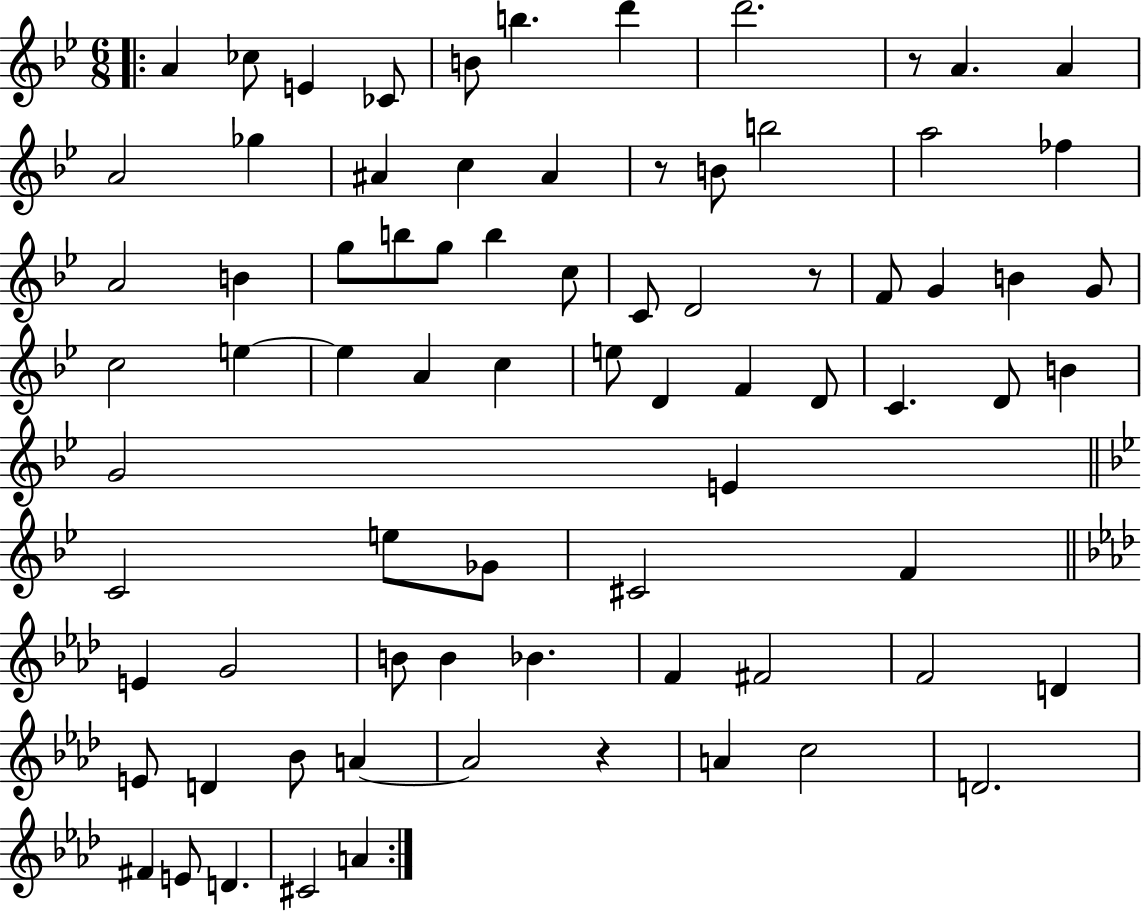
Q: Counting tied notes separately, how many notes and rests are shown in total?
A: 77